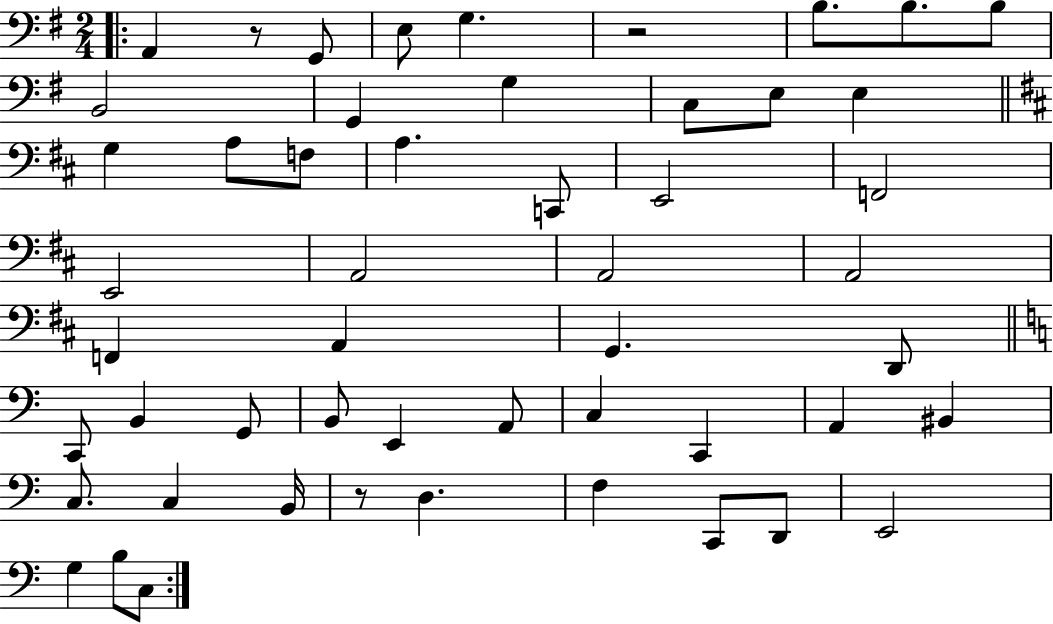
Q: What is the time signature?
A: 2/4